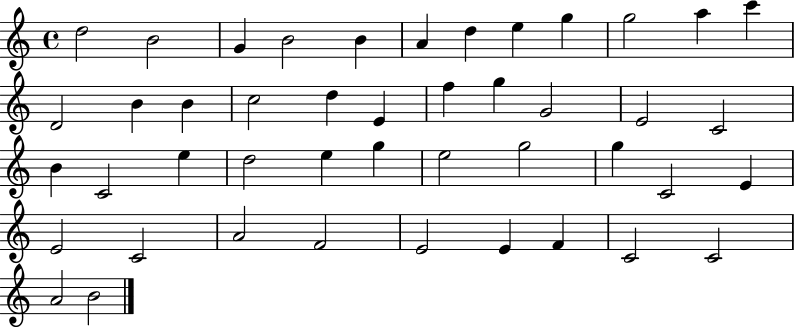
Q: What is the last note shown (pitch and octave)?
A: B4